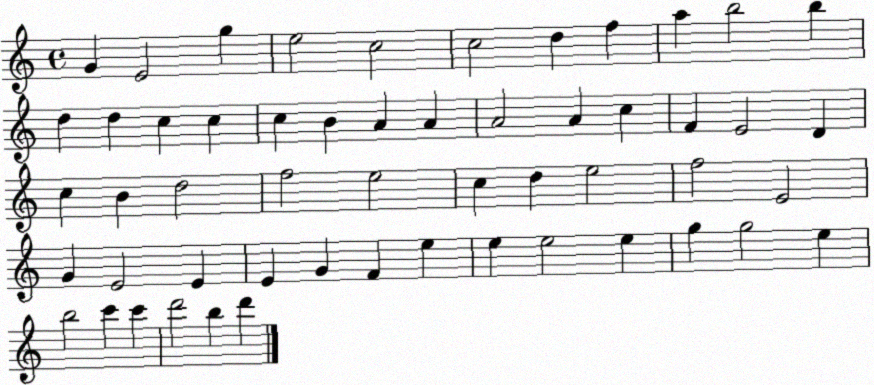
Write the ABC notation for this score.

X:1
T:
M:C
L:1/8
K:C
G2 E4 g2 | e4 c4 | c4 d2 f2 | a2 b4 b2 |
d2 d2 c2 c2 | c2 B2 A2 A2 | A4 A2 c2 | F2 E4 D2 |
c2 B2 d4 | f4 e4 | c2 d2 e4 | f4 E4 |
G2 E4 E2 | E2 G2 F2 e2 | e2 e4 e2 | g2 g4 e2 |
b4 c'2 c'2 | d'4 b2 d'2 |]